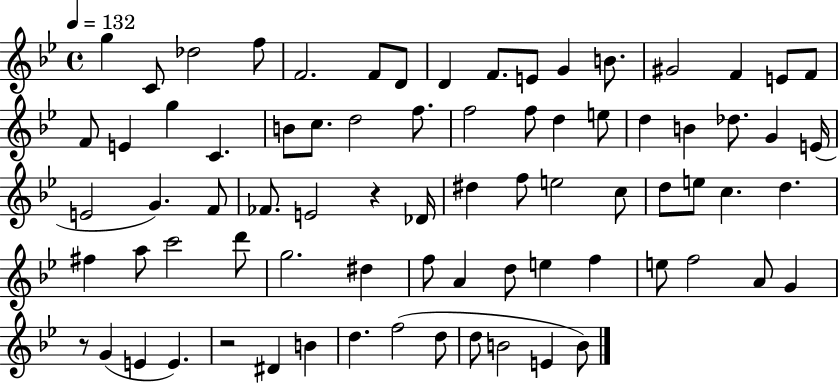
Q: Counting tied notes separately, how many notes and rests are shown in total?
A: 77